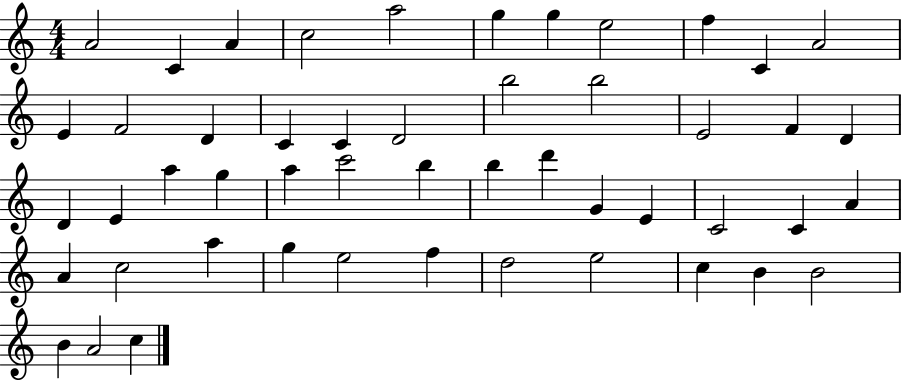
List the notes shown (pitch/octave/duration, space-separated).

A4/h C4/q A4/q C5/h A5/h G5/q G5/q E5/h F5/q C4/q A4/h E4/q F4/h D4/q C4/q C4/q D4/h B5/h B5/h E4/h F4/q D4/q D4/q E4/q A5/q G5/q A5/q C6/h B5/q B5/q D6/q G4/q E4/q C4/h C4/q A4/q A4/q C5/h A5/q G5/q E5/h F5/q D5/h E5/h C5/q B4/q B4/h B4/q A4/h C5/q